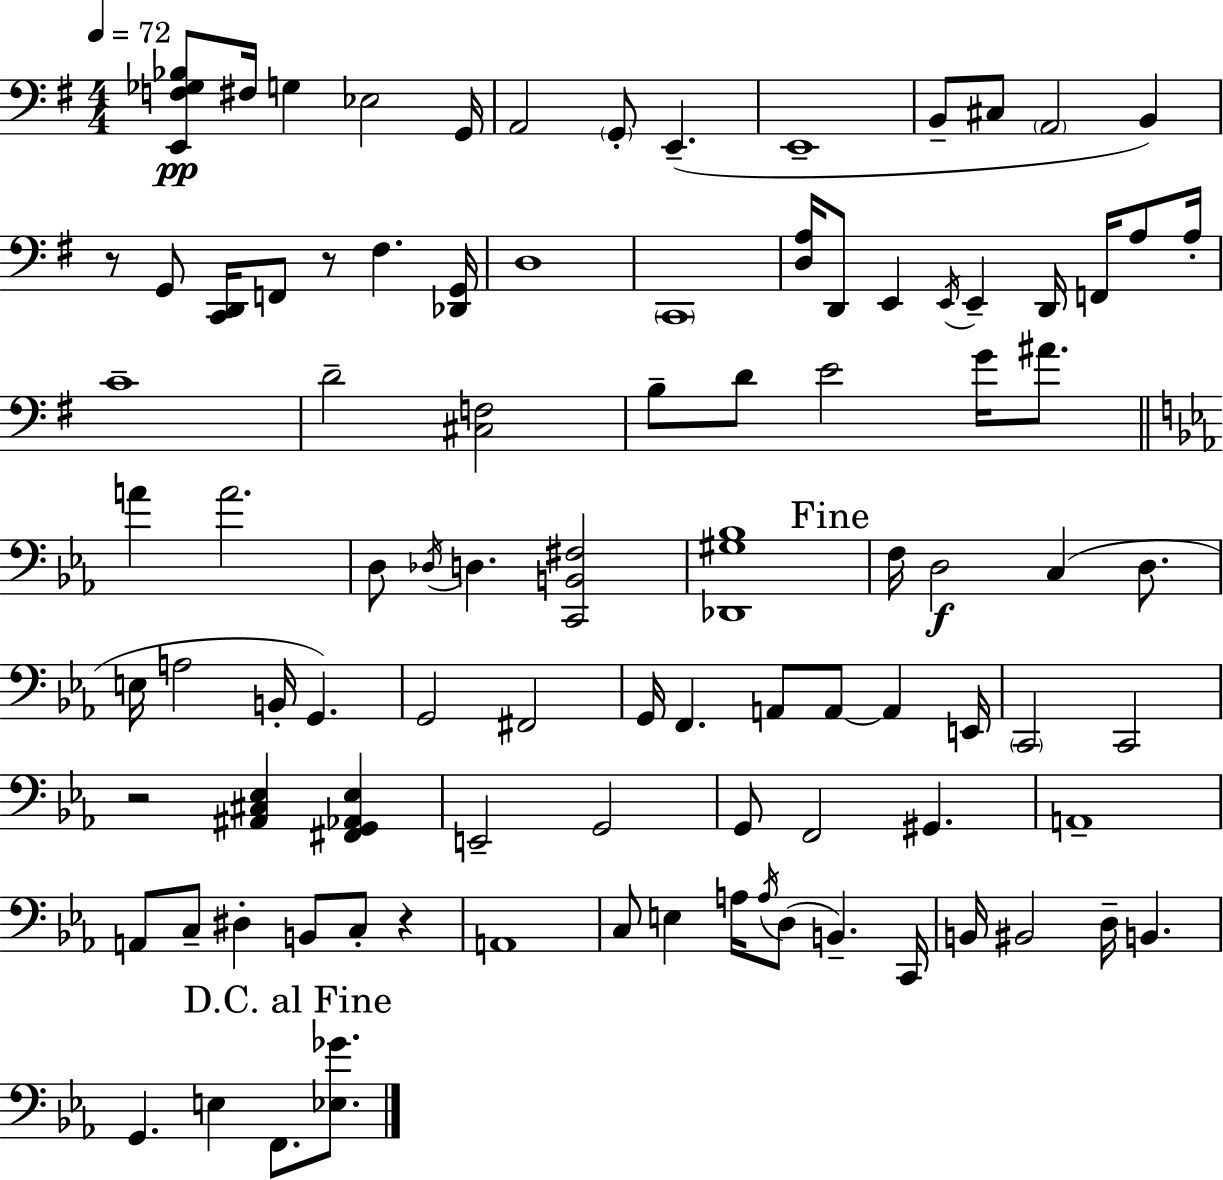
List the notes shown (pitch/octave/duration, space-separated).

[E2,F3,Gb3,Bb3]/e F#3/s G3/q Eb3/h G2/s A2/h G2/e E2/q. E2/w B2/e C#3/e A2/h B2/q R/e G2/e [C2,D2]/s F2/e R/e F#3/q. [Db2,G2]/s D3/w C2/w [D3,A3]/s D2/e E2/q {E2/s} E2/q D2/s F2/s A3/e A3/s C4/w D4/h [C#3,F3]/h B3/e D4/e E4/h G4/s A#4/e. A4/q A4/h. D3/e {Db3/s} D3/q. [C2,B2,F#3]/h [Db2,G#3,Bb3]/w F3/s D3/h C3/q D3/e. E3/s A3/h B2/s G2/q. G2/h F#2/h G2/s F2/q. A2/e A2/e A2/q E2/s C2/h C2/h R/h [A#2,C#3,Eb3]/q [F#2,G2,Ab2,Eb3]/q E2/h G2/h G2/e F2/h G#2/q. A2/w A2/e C3/e D#3/q B2/e C3/e R/q A2/w C3/e E3/q A3/s {A3/s} D3/e B2/q. C2/s B2/s B#2/h D3/s B2/q. G2/q. E3/q F2/e. [Eb3,Gb4]/e.